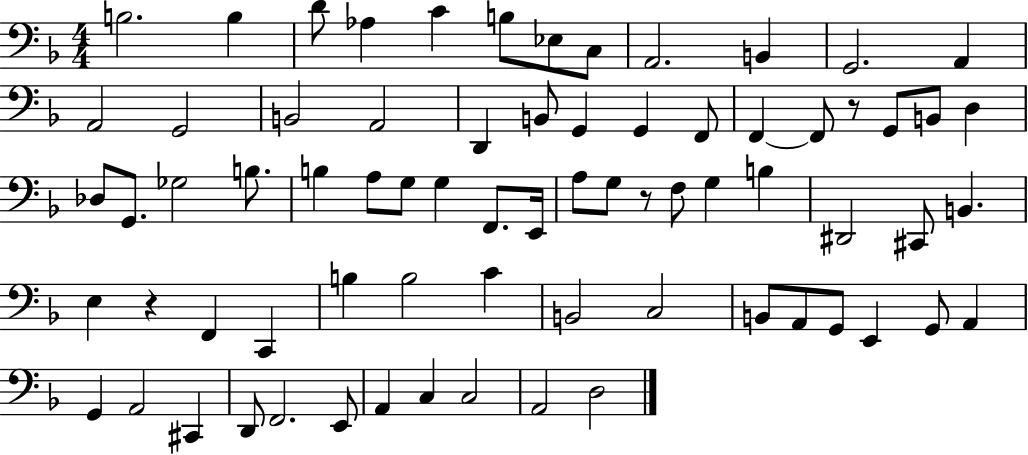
{
  \clef bass
  \numericTimeSignature
  \time 4/4
  \key f \major
  b2. b4 | d'8 aes4 c'4 b8 ees8 c8 | a,2. b,4 | g,2. a,4 | \break a,2 g,2 | b,2 a,2 | d,4 b,8 g,4 g,4 f,8 | f,4~ f,8 r8 g,8 b,8 d4 | \break des8 g,8. ges2 b8. | b4 a8 g8 g4 f,8. e,16 | a8 g8 r8 f8 g4 b4 | dis,2 cis,8 b,4. | \break e4 r4 f,4 c,4 | b4 b2 c'4 | b,2 c2 | b,8 a,8 g,8 e,4 g,8 a,4 | \break g,4 a,2 cis,4 | d,8 f,2. e,8 | a,4 c4 c2 | a,2 d2 | \break \bar "|."
}